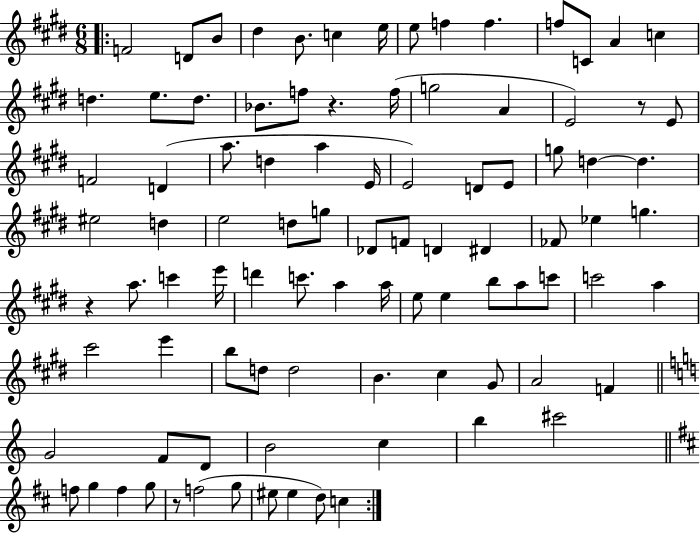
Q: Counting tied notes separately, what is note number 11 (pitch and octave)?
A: F5